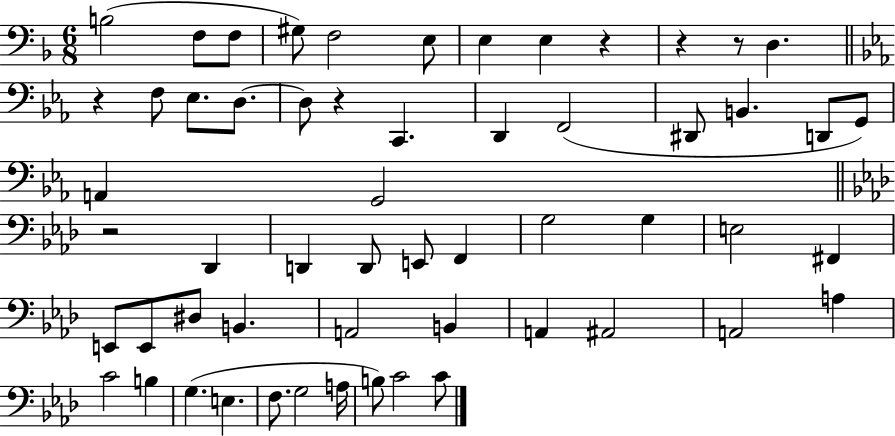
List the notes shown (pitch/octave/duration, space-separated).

B3/h F3/e F3/e G#3/e F3/h E3/e E3/q E3/q R/q R/q R/e D3/q. R/q F3/e Eb3/e. D3/e. D3/e R/q C2/q. D2/q F2/h D#2/e B2/q. D2/e G2/e A2/q G2/h R/h Db2/q D2/q D2/e E2/e F2/q G3/h G3/q E3/h F#2/q E2/e E2/e D#3/e B2/q. A2/h B2/q A2/q A#2/h A2/h A3/q C4/h B3/q G3/q. E3/q. F3/e. G3/h A3/s B3/e C4/h C4/e